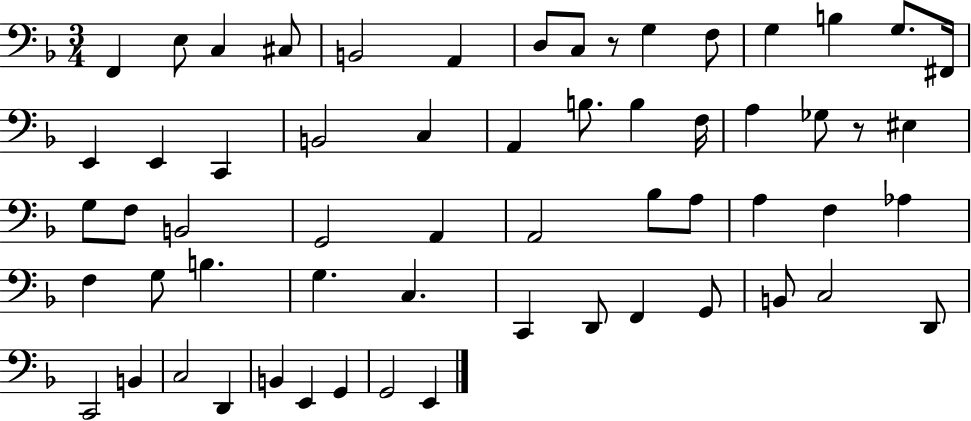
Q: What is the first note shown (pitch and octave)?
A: F2